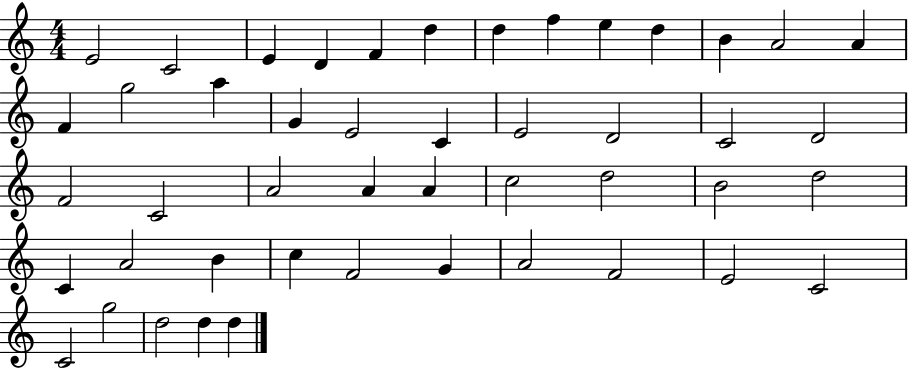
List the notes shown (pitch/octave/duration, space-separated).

E4/h C4/h E4/q D4/q F4/q D5/q D5/q F5/q E5/q D5/q B4/q A4/h A4/q F4/q G5/h A5/q G4/q E4/h C4/q E4/h D4/h C4/h D4/h F4/h C4/h A4/h A4/q A4/q C5/h D5/h B4/h D5/h C4/q A4/h B4/q C5/q F4/h G4/q A4/h F4/h E4/h C4/h C4/h G5/h D5/h D5/q D5/q